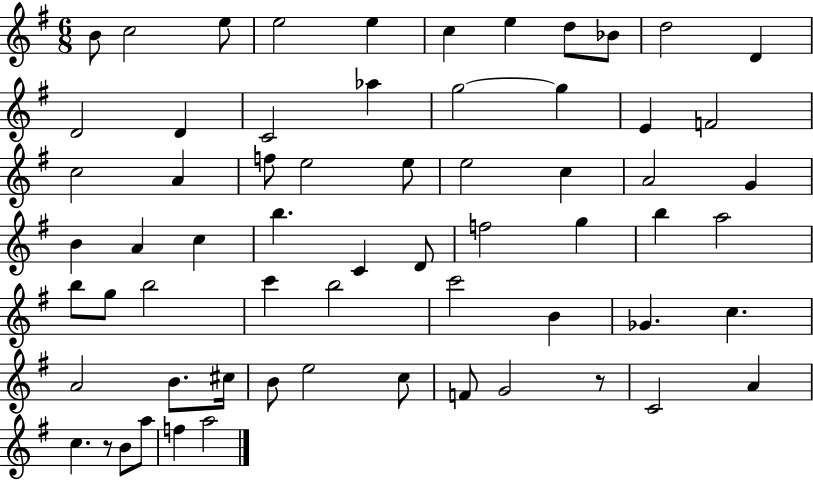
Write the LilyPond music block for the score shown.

{
  \clef treble
  \numericTimeSignature
  \time 6/8
  \key g \major
  b'8 c''2 e''8 | e''2 e''4 | c''4 e''4 d''8 bes'8 | d''2 d'4 | \break d'2 d'4 | c'2 aes''4 | g''2~ g''4 | e'4 f'2 | \break c''2 a'4 | f''8 e''2 e''8 | e''2 c''4 | a'2 g'4 | \break b'4 a'4 c''4 | b''4. c'4 d'8 | f''2 g''4 | b''4 a''2 | \break b''8 g''8 b''2 | c'''4 b''2 | c'''2 b'4 | ges'4. c''4. | \break a'2 b'8. cis''16 | b'8 e''2 c''8 | f'8 g'2 r8 | c'2 a'4 | \break c''4. r8 b'8 a''8 | f''4 a''2 | \bar "|."
}